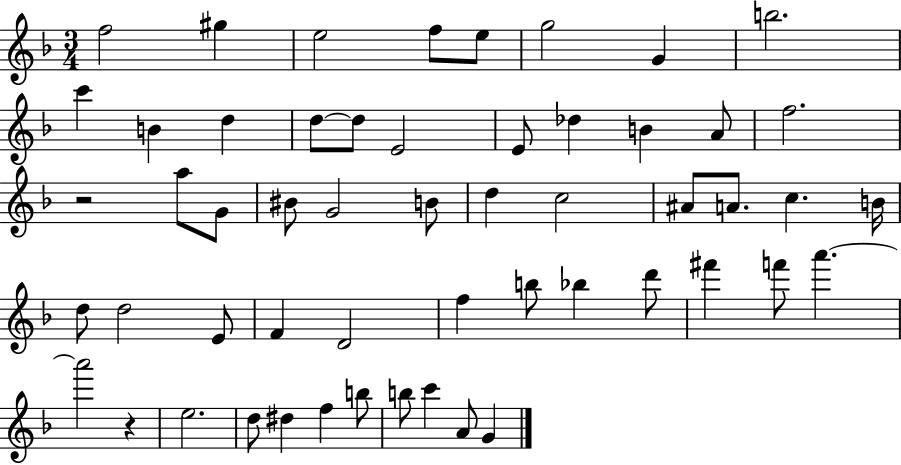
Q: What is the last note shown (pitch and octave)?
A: G4